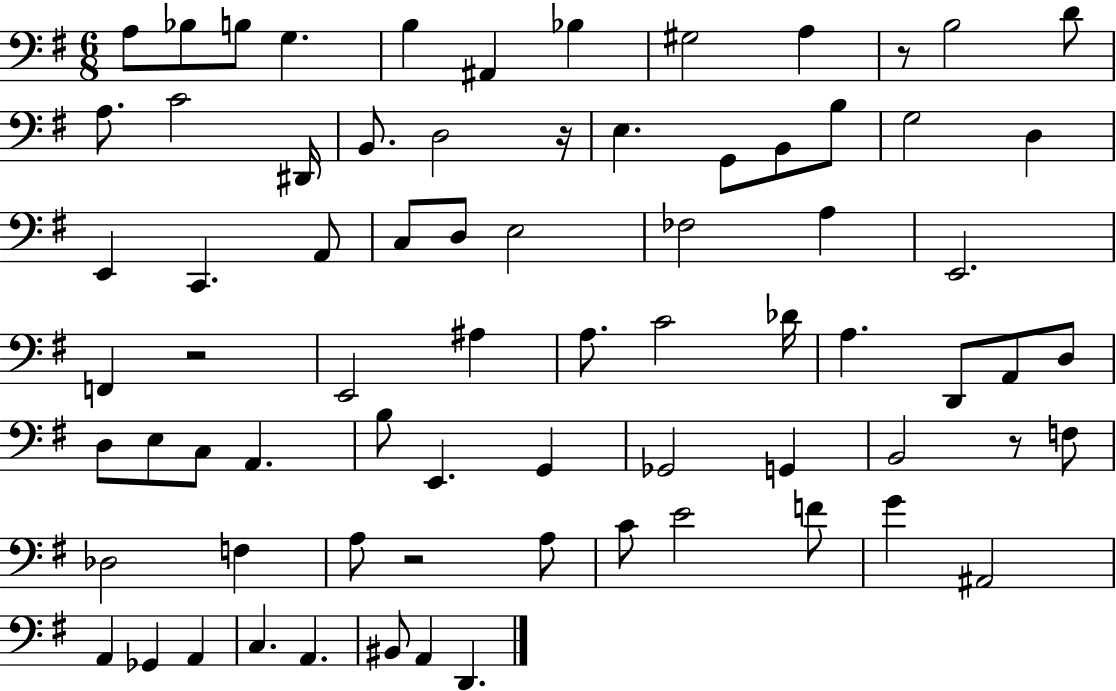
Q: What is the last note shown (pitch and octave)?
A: D2